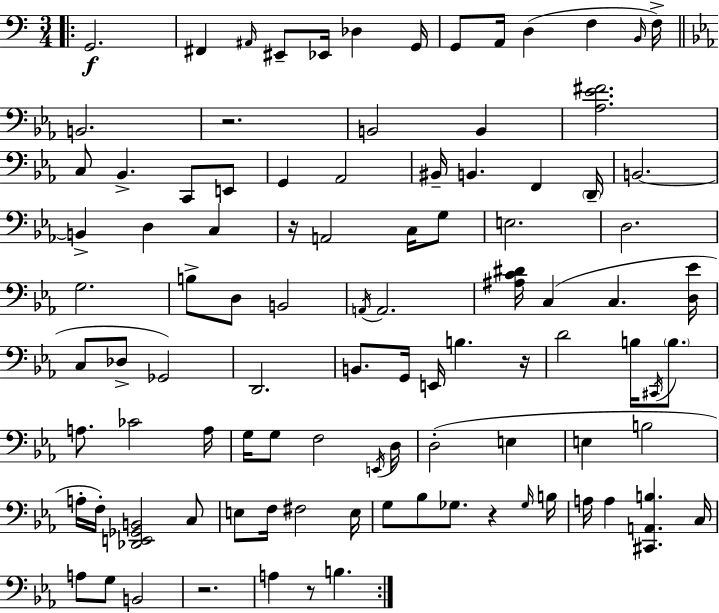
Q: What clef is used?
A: bass